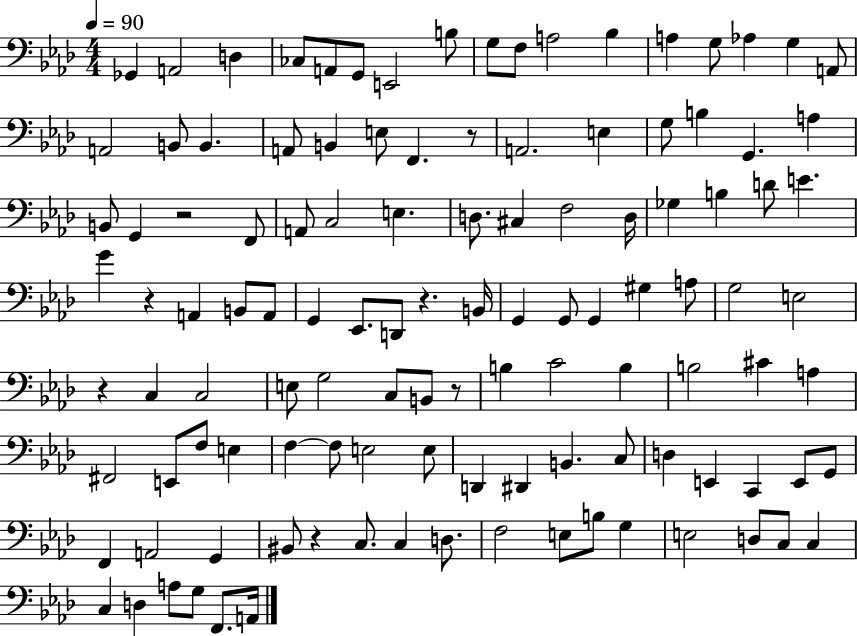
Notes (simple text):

Gb2/q A2/h D3/q Cb3/e A2/e G2/e E2/h B3/e G3/e F3/e A3/h Bb3/q A3/q G3/e Ab3/q G3/q A2/e A2/h B2/e B2/q. A2/e B2/q E3/e F2/q. R/e A2/h. E3/q G3/e B3/q G2/q. A3/q B2/e G2/q R/h F2/e A2/e C3/h E3/q. D3/e. C#3/q F3/h D3/s Gb3/q B3/q D4/e E4/q. G4/q R/q A2/q B2/e A2/e G2/q Eb2/e. D2/e R/q. B2/s G2/q G2/e G2/q G#3/q A3/e G3/h E3/h R/q C3/q C3/h E3/e G3/h C3/e B2/e R/e B3/q C4/h B3/q B3/h C#4/q A3/q F#2/h E2/e F3/e E3/q F3/q F3/e E3/h E3/e D2/q D#2/q B2/q. C3/e D3/q E2/q C2/q E2/e G2/e F2/q A2/h G2/q B#2/e R/q C3/e. C3/q D3/e. F3/h E3/e B3/e G3/q E3/h D3/e C3/e C3/q C3/q D3/q A3/e G3/e F2/e. A2/s